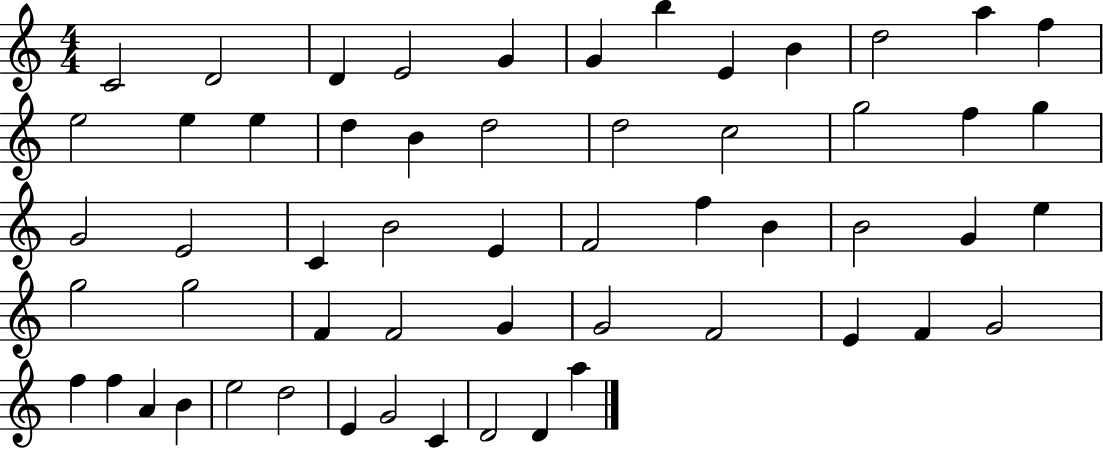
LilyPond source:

{
  \clef treble
  \numericTimeSignature
  \time 4/4
  \key c \major
  c'2 d'2 | d'4 e'2 g'4 | g'4 b''4 e'4 b'4 | d''2 a''4 f''4 | \break e''2 e''4 e''4 | d''4 b'4 d''2 | d''2 c''2 | g''2 f''4 g''4 | \break g'2 e'2 | c'4 b'2 e'4 | f'2 f''4 b'4 | b'2 g'4 e''4 | \break g''2 g''2 | f'4 f'2 g'4 | g'2 f'2 | e'4 f'4 g'2 | \break f''4 f''4 a'4 b'4 | e''2 d''2 | e'4 g'2 c'4 | d'2 d'4 a''4 | \break \bar "|."
}